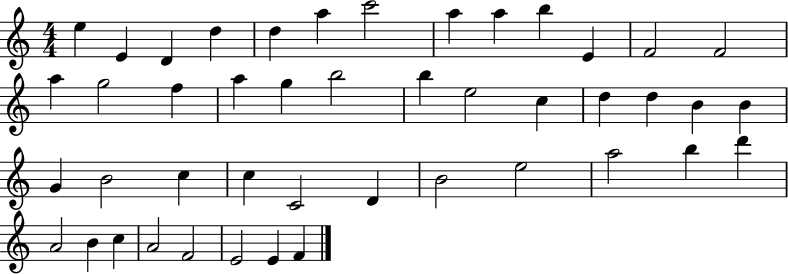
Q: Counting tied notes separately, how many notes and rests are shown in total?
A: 45